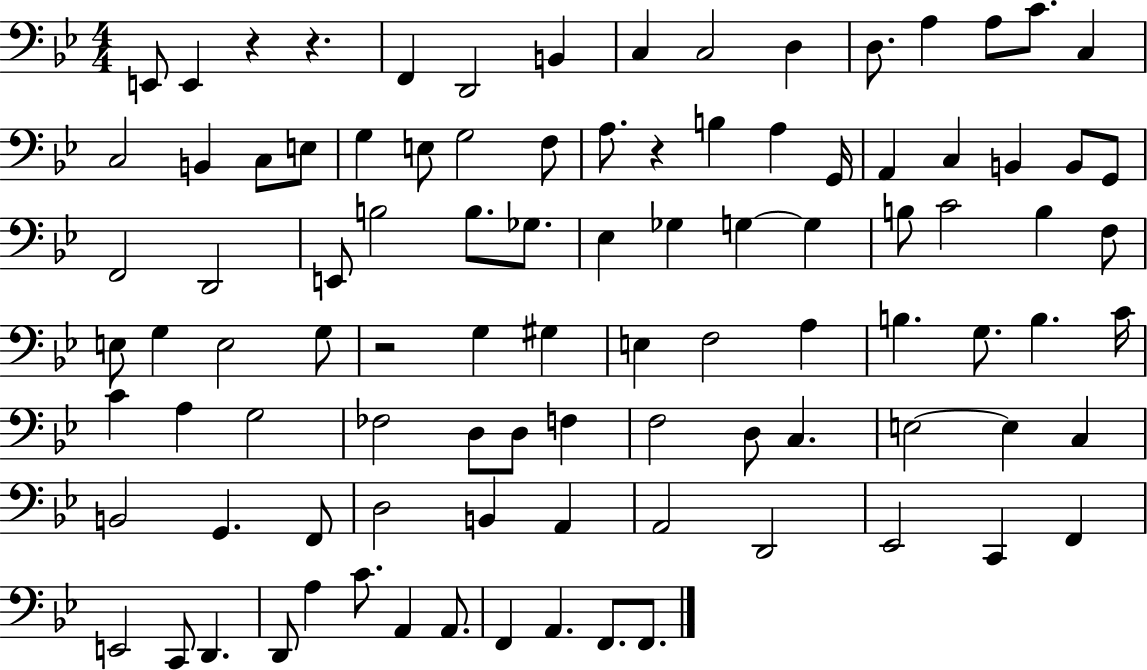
E2/e E2/q R/q R/q. F2/q D2/h B2/q C3/q C3/h D3/q D3/e. A3/q A3/e C4/e. C3/q C3/h B2/q C3/e E3/e G3/q E3/e G3/h F3/e A3/e. R/q B3/q A3/q G2/s A2/q C3/q B2/q B2/e G2/e F2/h D2/h E2/e B3/h B3/e. Gb3/e. Eb3/q Gb3/q G3/q G3/q B3/e C4/h B3/q F3/e E3/e G3/q E3/h G3/e R/h G3/q G#3/q E3/q F3/h A3/q B3/q. G3/e. B3/q. C4/s C4/q A3/q G3/h Fb3/h D3/e D3/e F3/q F3/h D3/e C3/q. E3/h E3/q C3/q B2/h G2/q. F2/e D3/h B2/q A2/q A2/h D2/h Eb2/h C2/q F2/q E2/h C2/e D2/q. D2/e A3/q C4/e. A2/q A2/e. F2/q A2/q. F2/e. F2/e.